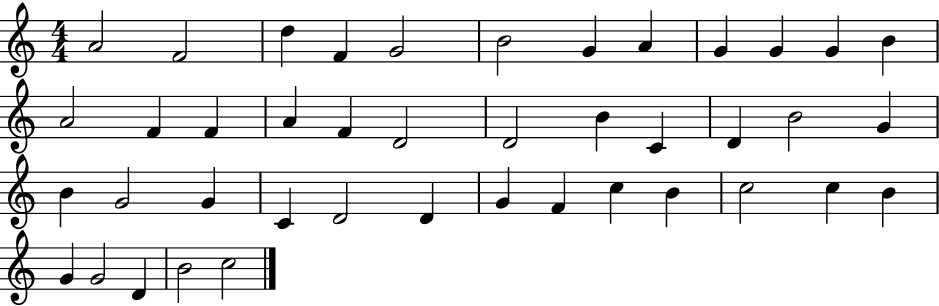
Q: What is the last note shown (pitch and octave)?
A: C5